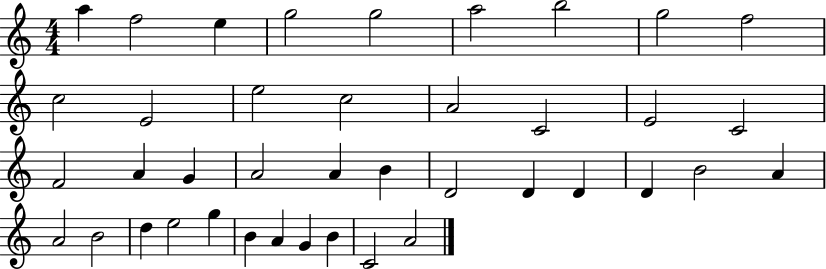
{
  \clef treble
  \numericTimeSignature
  \time 4/4
  \key c \major
  a''4 f''2 e''4 | g''2 g''2 | a''2 b''2 | g''2 f''2 | \break c''2 e'2 | e''2 c''2 | a'2 c'2 | e'2 c'2 | \break f'2 a'4 g'4 | a'2 a'4 b'4 | d'2 d'4 d'4 | d'4 b'2 a'4 | \break a'2 b'2 | d''4 e''2 g''4 | b'4 a'4 g'4 b'4 | c'2 a'2 | \break \bar "|."
}